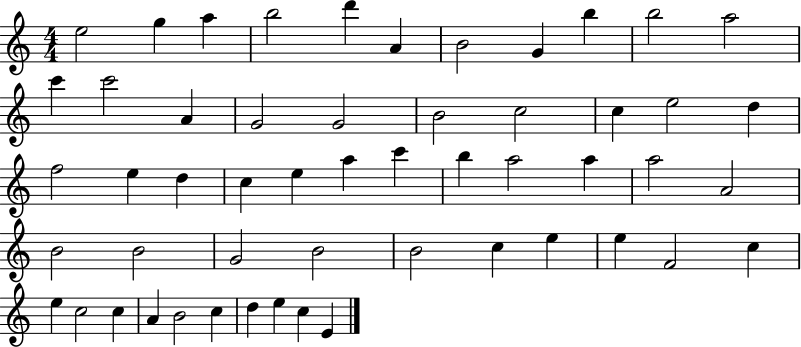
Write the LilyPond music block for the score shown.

{
  \clef treble
  \numericTimeSignature
  \time 4/4
  \key c \major
  e''2 g''4 a''4 | b''2 d'''4 a'4 | b'2 g'4 b''4 | b''2 a''2 | \break c'''4 c'''2 a'4 | g'2 g'2 | b'2 c''2 | c''4 e''2 d''4 | \break f''2 e''4 d''4 | c''4 e''4 a''4 c'''4 | b''4 a''2 a''4 | a''2 a'2 | \break b'2 b'2 | g'2 b'2 | b'2 c''4 e''4 | e''4 f'2 c''4 | \break e''4 c''2 c''4 | a'4 b'2 c''4 | d''4 e''4 c''4 e'4 | \bar "|."
}